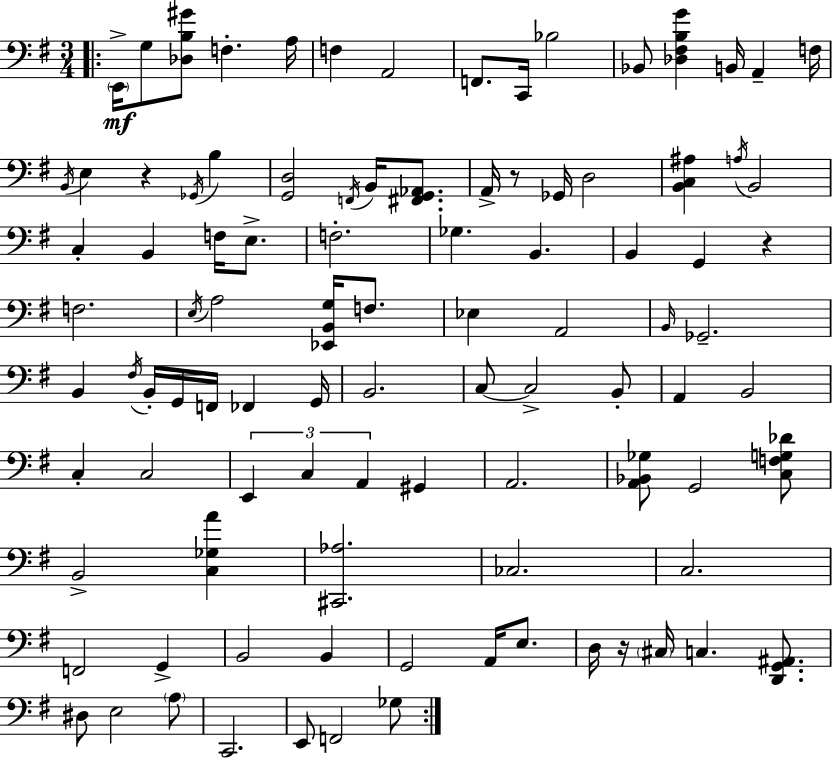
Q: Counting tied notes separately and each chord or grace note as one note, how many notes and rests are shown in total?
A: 97